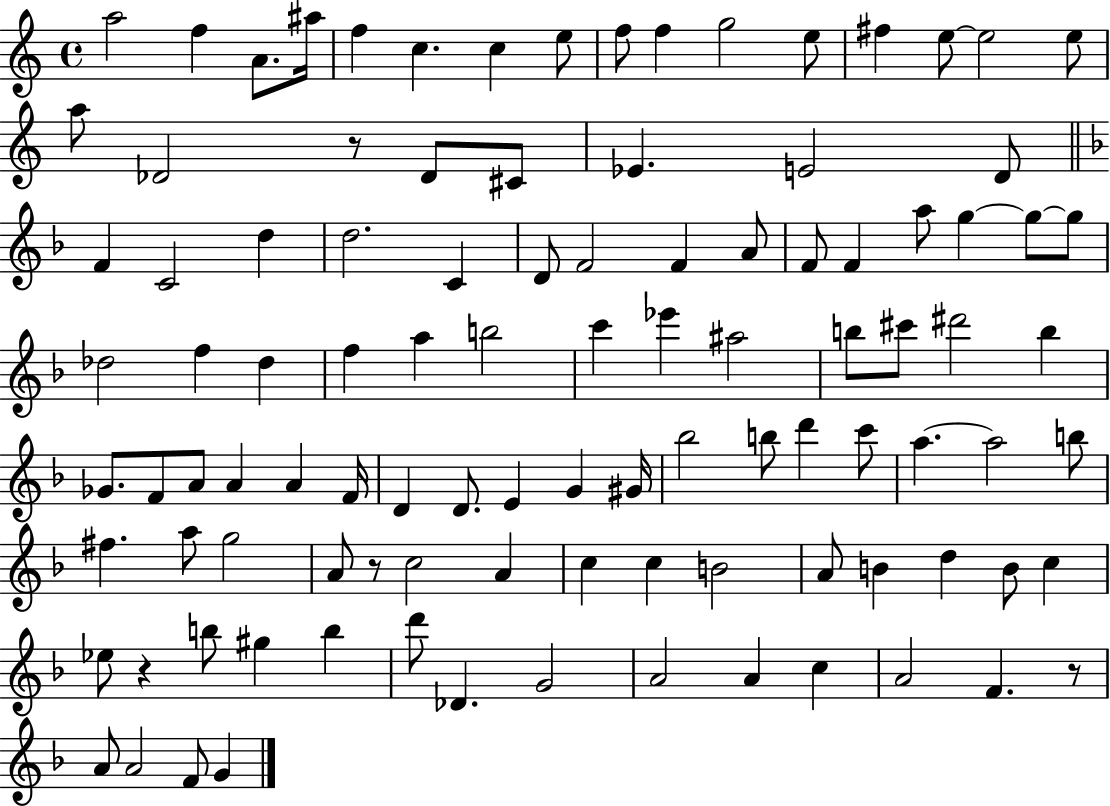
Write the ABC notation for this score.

X:1
T:
M:C
L:1/8
K:C
a4 f2 A3/2 ^a/2 | f2 c3 c2 e | f f2 g4 e | ^f2 e- e4 e |
a _D4 z _D ^C | _E3 =E4 D ||
K:F
F2 C4 d2 | d6 C2 | D F4 F2 A | F F2 a g2- g- g |
_d4 f2 _d2 | f2 a2 =b4 | c'2 _e'2 ^a4 | =b ^c' ^d'4 =b2 |
_G3/2 F A A2 A2 F/2 | D2 D3/2 E2 G2 ^G/2 | b4 =b d'2 c' | a3- a4 =b |
^f3 a g4 | A z c4 A2 | c2 c2 =B4 | A =B2 d2 =B c2 |
_e z2 =b ^g2 =b2 | d' _D3 G4 | A4 A2 c2 | A4 F3 z |
A A4 F G2 |]